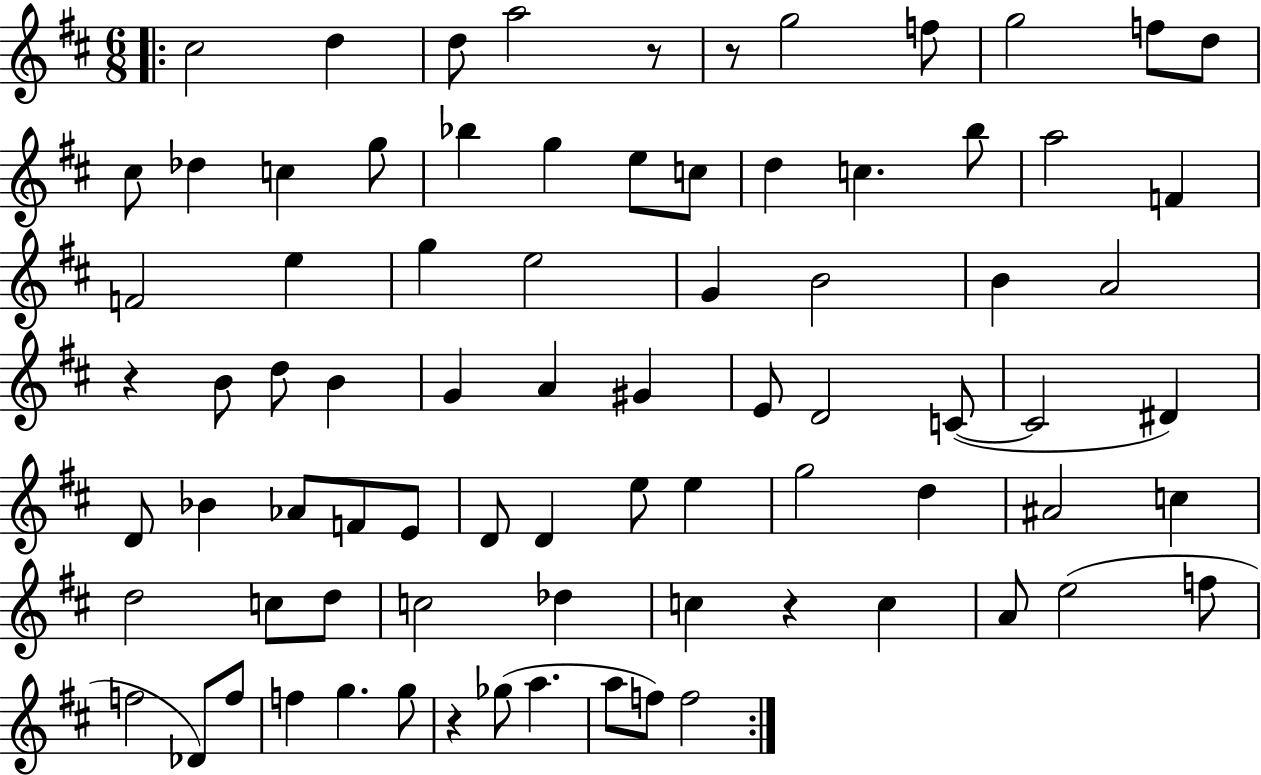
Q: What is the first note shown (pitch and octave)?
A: C#5